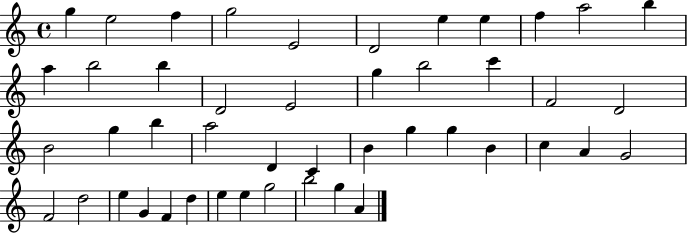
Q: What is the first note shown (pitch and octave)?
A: G5